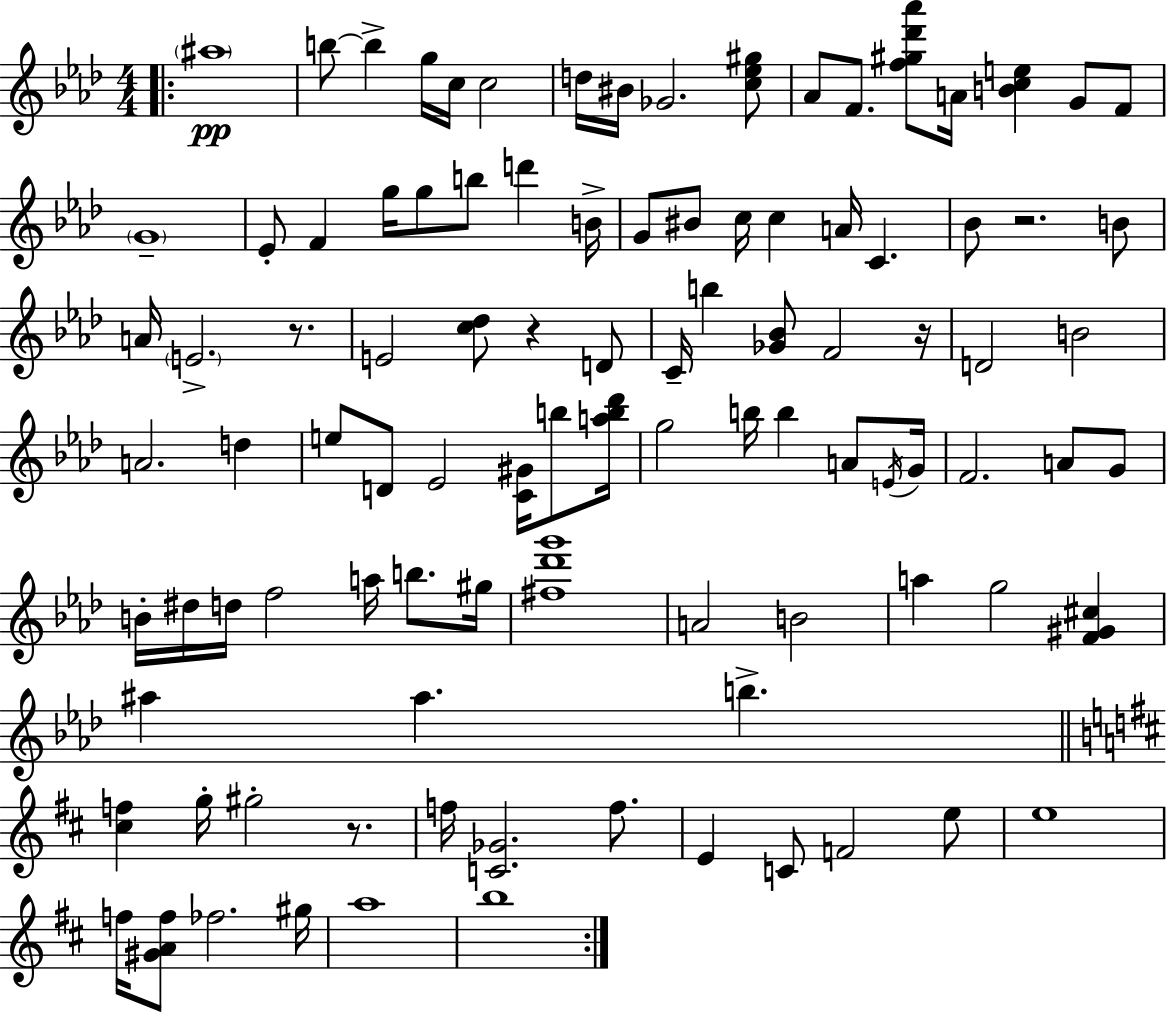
X:1
T:
M:4/4
L:1/8
K:Fm
|: !pp!^a8 | =b- !accent!=b2 g/2 c/2 c4 | =d/2 ^B/2 _G6 [ce^g] | A F3/2 [f^gd'a'] =A/2 [=Bc=e]2 =G F |
!tenuto!G8 | .E F2 g/2 g =b =d'2 !accent!=B/2 | G ^B c/2 c2 =A/2 C3 | B z6 =B |
=A/2 !accent!=E6 z3/2 | =E4 [cd] z2 =D | !tenuto!C/2 =b2 [_G_B] F4 z/2 | =D4 =B4 |
=A6 =d2 | =e =D _E4 [C^G]/2 =b [=a=b_d']/2 | g4 =b/2 =b2 =A {/=E/2} G/2 | F6 =A G |
.=B/2 ^d/2 =d/2 f4 =a/2 =b3/2 ^g/2 | [^fd'g']8 | =A4 =B4 | =a2 g4 [F^G^c]2 |
^a2 ^a3 !accent!=b3 ||
K:D
[c=f]2 .g/2 .^g4 z3/2 | =f/2 [=C_G]6 =f3/2 | E2 =C =F4 e | e8 |
=f/2 [^GA=f] _f6 ^g/2 | a8 | b8 :|